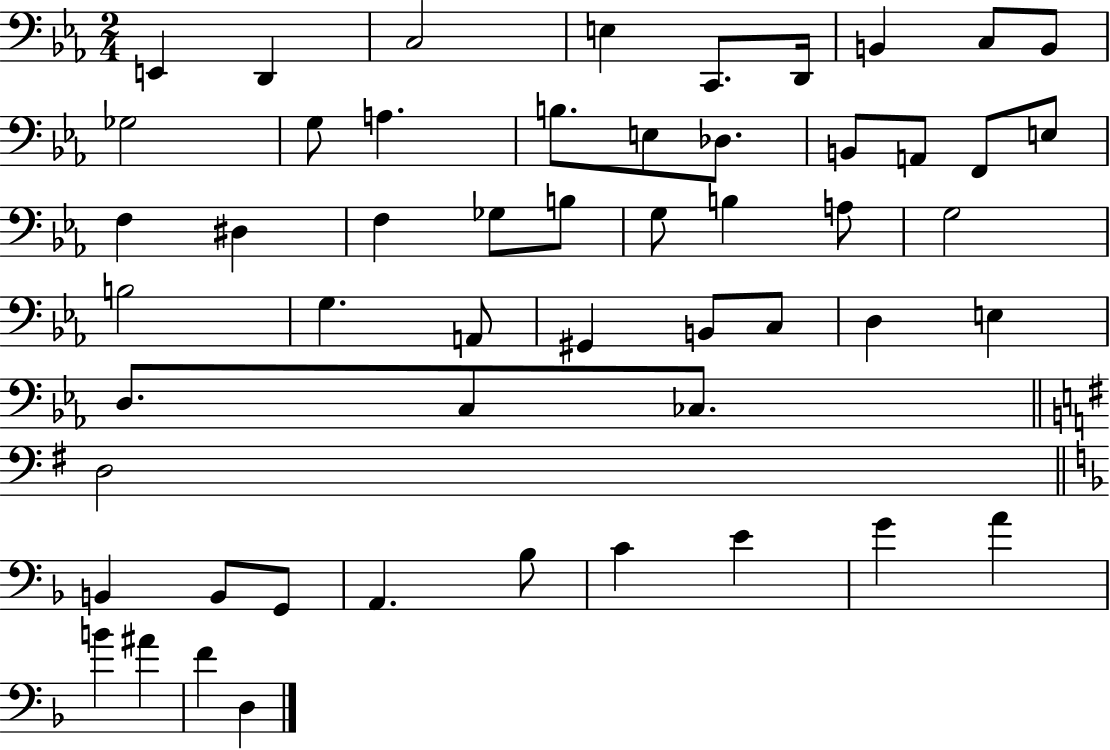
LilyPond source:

{
  \clef bass
  \numericTimeSignature
  \time 2/4
  \key ees \major
  e,4 d,4 | c2 | e4 c,8. d,16 | b,4 c8 b,8 | \break ges2 | g8 a4. | b8. e8 des8. | b,8 a,8 f,8 e8 | \break f4 dis4 | f4 ges8 b8 | g8 b4 a8 | g2 | \break b2 | g4. a,8 | gis,4 b,8 c8 | d4 e4 | \break d8. c8 ces8. | \bar "||" \break \key g \major d2 | \bar "||" \break \key f \major b,4 b,8 g,8 | a,4. bes8 | c'4 e'4 | g'4 a'4 | \break b'4 ais'4 | f'4 d4 | \bar "|."
}